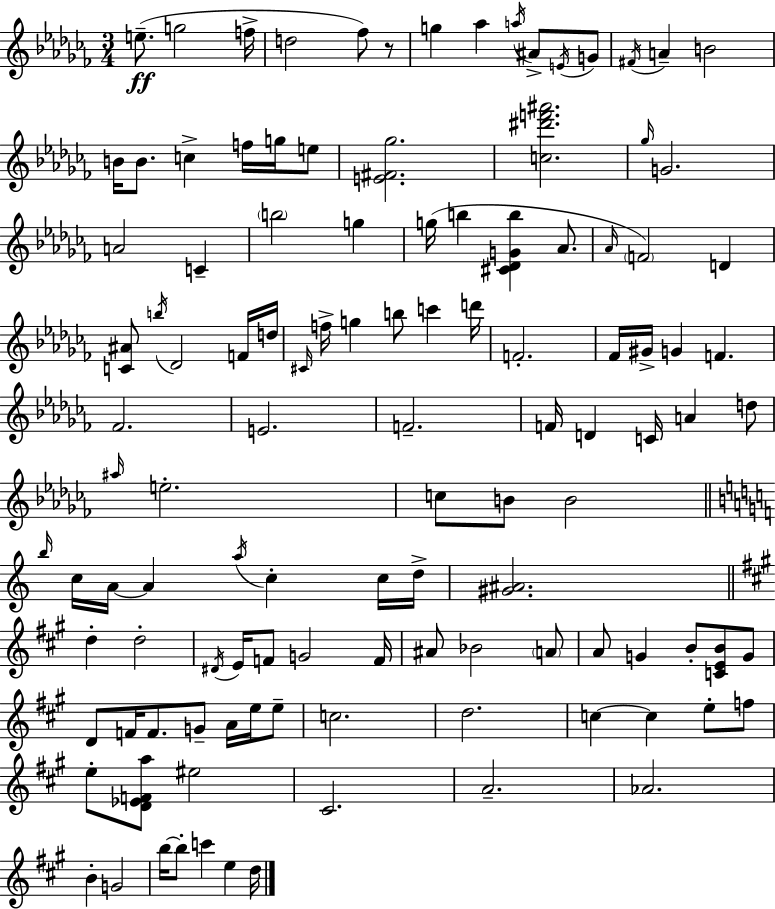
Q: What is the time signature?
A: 3/4